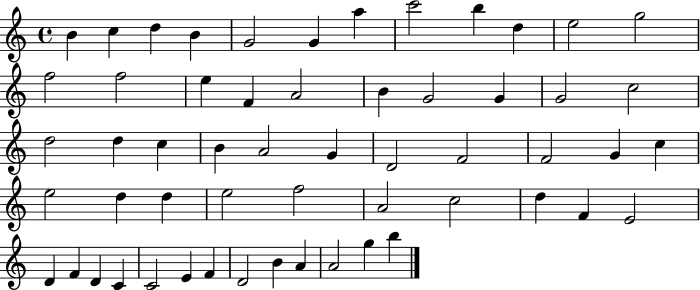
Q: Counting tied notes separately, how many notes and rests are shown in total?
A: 56